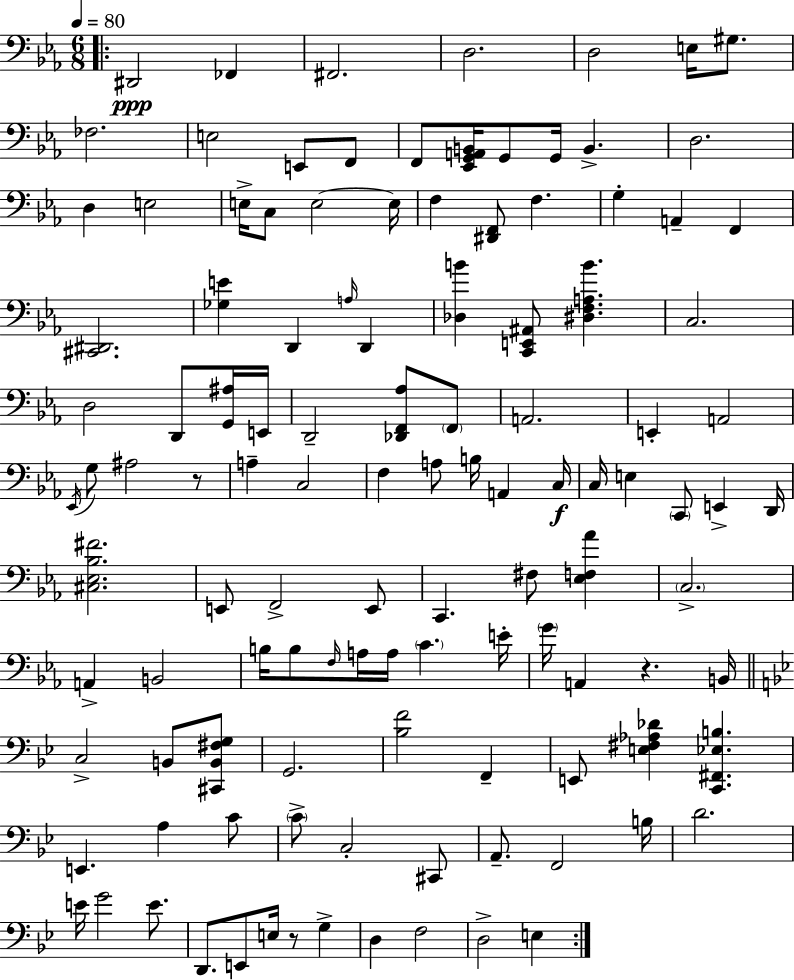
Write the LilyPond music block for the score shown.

{
  \clef bass
  \numericTimeSignature
  \time 6/8
  \key c \minor
  \tempo 4 = 80
  \repeat volta 2 { \bar ".|:" dis,2\ppp fes,4 | fis,2. | d2. | d2 e16 gis8. | \break fes2. | e2 e,8 f,8 | f,8 <ees, g, a, b,>16 g,8 g,16 b,4.-> | d2. | \break d4 e2 | e16-> c8 e2~ e16 | f4 <dis, f,>8 f4. | g4-. a,4-- f,4 | \break <cis, dis,>2. | <ges e'>4 d,4 \grace { a16 } d,4 | <des b'>4 <c, e, ais,>8 <dis f a b'>4. | c2. | \break d2 d,8 <g, ais>16 e,16 | d,2-- <des, f, aes>8 \parenthesize f,8 | a,2. | e,4-. a,2 | \break \acciaccatura { ees,16 } g8 ais2 r8 | a4-- c2 | f4 a8 b16 a,4 c16\f | c16 e4 \parenthesize c,8 e,4-> d,16 | \break <cis ees bes fis'>2. | e,8 f,2-> e,8 | c,4. fis8 <ees f aes'>4 | \parenthesize c2.-> | \break a,4-> b,2 | b16 b8 \grace { f16 } a16 a16 \parenthesize c'4. e'16-. | \parenthesize g'16 a,4 r4. b,16 | \bar "||" \break \key bes \major c2-> b,8 <cis, b, fis g>8 | g,2. | <bes f'>2 f,4-- | e,8 <e fis aes des'>4 <c, fis, ees b>4. | \break e,4. a4 c'8 | \parenthesize c'8-> c2-. cis,8 | a,8.-- f,2 b16 | d'2. | \break e'16 g'2 e'8. | d,8. e,8 e16 r8 g4-> | d4 f2 | d2-> e4 | \break }
}